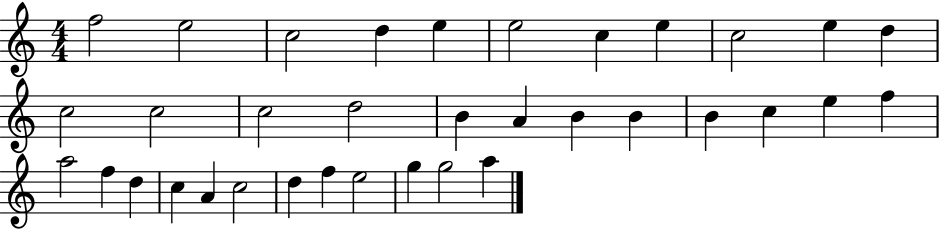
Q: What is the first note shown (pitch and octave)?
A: F5